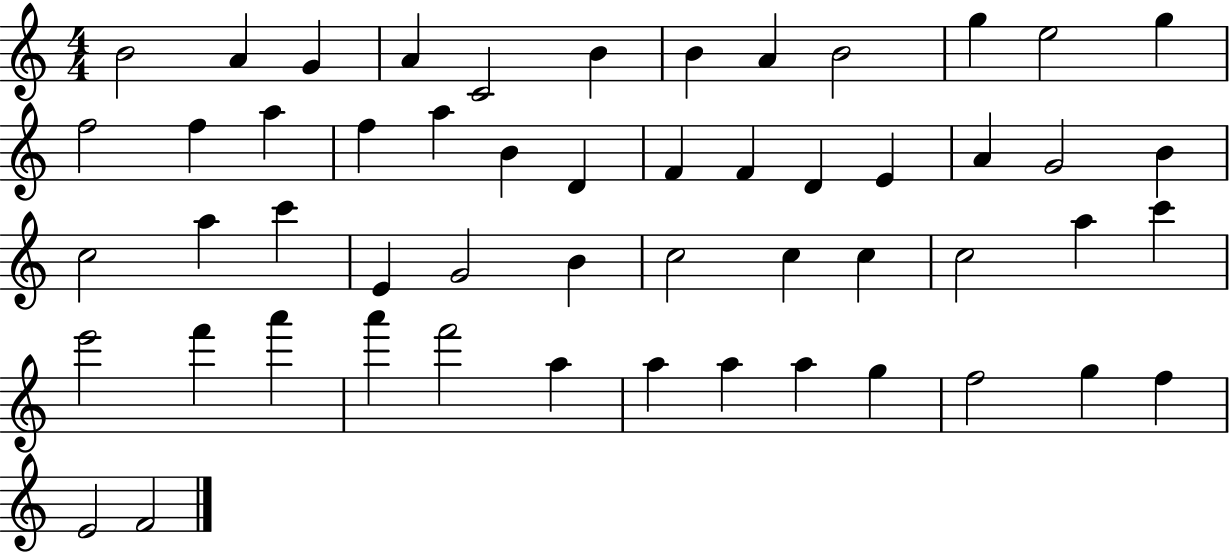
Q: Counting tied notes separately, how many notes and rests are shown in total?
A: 53